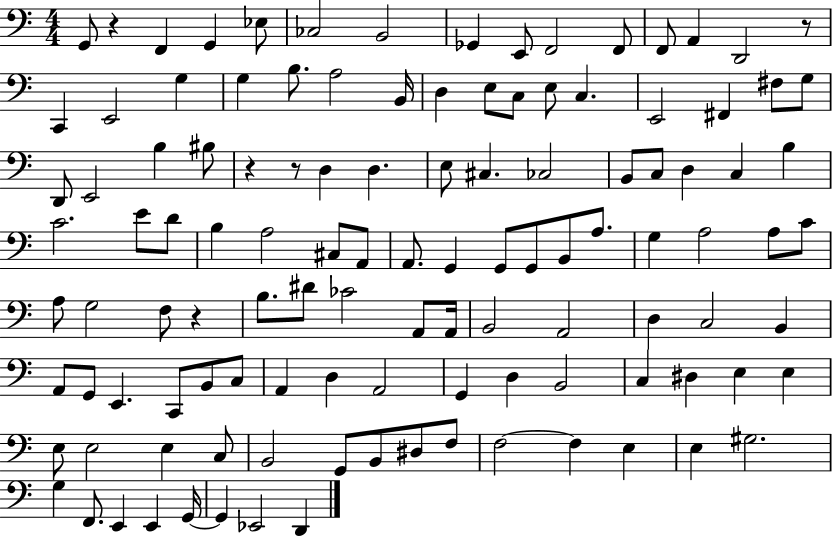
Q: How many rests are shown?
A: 5